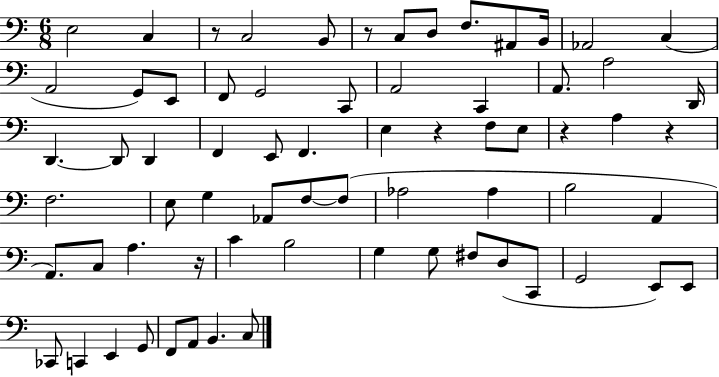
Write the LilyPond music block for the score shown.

{
  \clef bass
  \numericTimeSignature
  \time 6/8
  \key c \major
  e2 c4 | r8 c2 b,8 | r8 c8 d8 f8. ais,8 b,16 | aes,2 c4( | \break a,2 g,8) e,8 | f,8 g,2 c,8 | a,2 c,4 | a,8. a2 d,16 | \break d,4.~ d,8 d,4 | f,4 e,8 f,4. | e4 r4 f8 e8 | r4 a4 r4 | \break f2. | e8 g4 aes,8 f8~ f8( | aes2 aes4 | b2 a,4 | \break a,8.) c8 a4. r16 | c'4 b2 | g4 g8 fis8 d8( c,8 | g,2 e,8) e,8 | \break ces,8 c,4 e,4 g,8 | f,8 a,8 b,4. c8 | \bar "|."
}